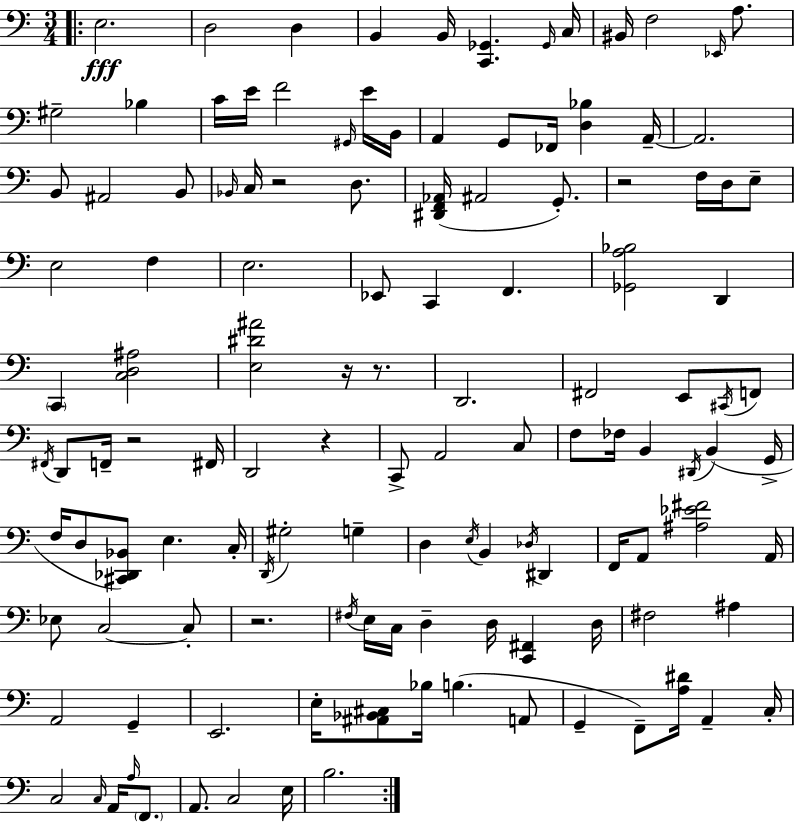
{
  \clef bass
  \numericTimeSignature
  \time 3/4
  \key a \minor
  \repeat volta 2 { \bar ".|:" e2.\fff | d2 d4 | b,4 b,16 <c, ges,>4. \grace { ges,16 } c16 | bis,16 f2 \grace { ees,16 } a8. | \break gis2-- bes4 | c'16 e'16 f'2 \grace { gis,16 } e'16 b,16 | a,4 g,8 fes,16 <d bes>4 a,16--~ | a,2. | \break b,8 ais,2 b,8 | \grace { bes,16 } c16 r2 d8. | <dis, f, aes,>16( ais,2 g,8.-.) | r2 f16 d16 e8-- | \break e2 f4 | e2. | ees,8 c,4 f,4. | <ges, a bes>2 d,4 | \break \parenthesize c,4 <c d ais>2 | <e dis' ais'>2 r16 r8. | d,2. | fis,2 e,8 \acciaccatura { cis,16 } f,8 | \break \acciaccatura { fis,16 } d,8 f,16-- r2 fis,16 | d,2 r4 | c,8-> a,2 c8 | f8 fes16 b,4 \acciaccatura { dis,16 } b,4( g,16-> | \break f16 d8 <cis, des, bes,>8) e4. c16-. | \acciaccatura { d,16 } gis2-. g4-- | d4 \acciaccatura { e16 } b,4 \acciaccatura { des16 } dis,4 | f,16 a,8 <ais ees' fis'>2 a,16 | \break ees8 c2~ c8-. | r2. | \acciaccatura { fis16 } e16 c16 d4-- d16 <c, fis,>4 d16 | fis2 ais4 | \break a,2 g,4-- | e,2. | e16-. <ais, bes, cis>8 bes16 b4.( a,8 | g,4-- f,8--) <a dis'>16 a,4-- c16-. | \break c2 \grace { c16 } a,16 \grace { a16 } \parenthesize f,8. | a,8. c2 e16 | b2. | }
}